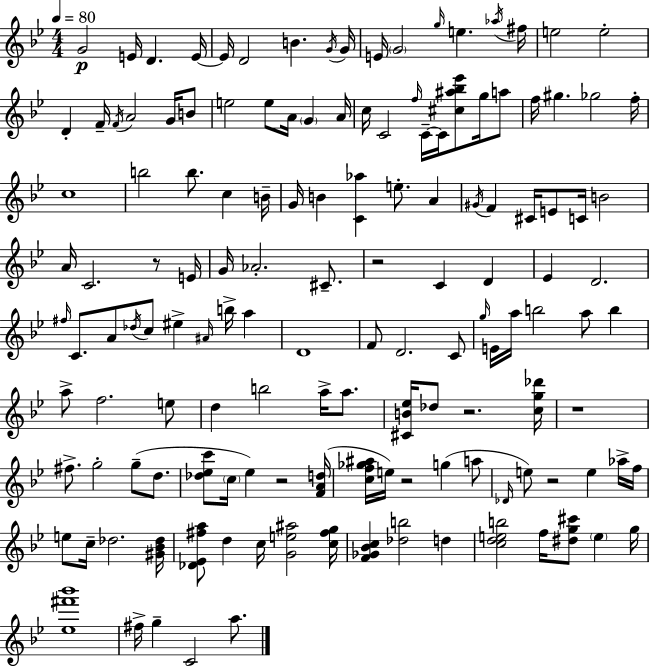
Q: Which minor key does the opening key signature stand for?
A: G minor